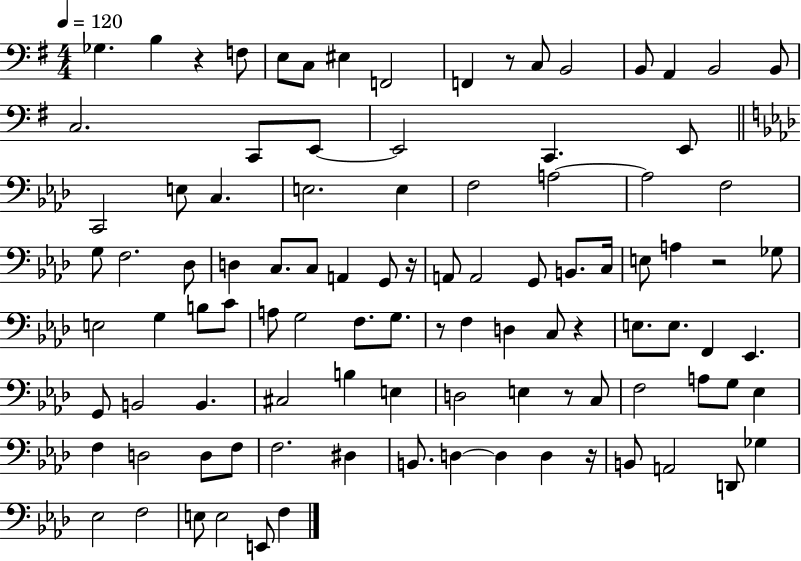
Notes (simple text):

Gb3/q. B3/q R/q F3/e E3/e C3/e E#3/q F2/h F2/q R/e C3/e B2/h B2/e A2/q B2/h B2/e C3/h. C2/e E2/e E2/h C2/q. E2/e C2/h E3/e C3/q. E3/h. E3/q F3/h A3/h A3/h F3/h G3/e F3/h. Db3/e D3/q C3/e. C3/e A2/q G2/e R/s A2/e A2/h G2/e B2/e. C3/s E3/e A3/q R/h Gb3/e E3/h G3/q B3/e C4/e A3/e G3/h F3/e. G3/e. R/e F3/q D3/q C3/e R/q E3/e. E3/e. F2/q Eb2/q. G2/e B2/h B2/q. C#3/h B3/q E3/q D3/h E3/q R/e C3/e F3/h A3/e G3/e Eb3/q F3/q D3/h D3/e F3/e F3/h. D#3/q B2/e. D3/q D3/q D3/q R/s B2/e A2/h D2/e Gb3/q Eb3/h F3/h E3/e E3/h E2/e F3/q